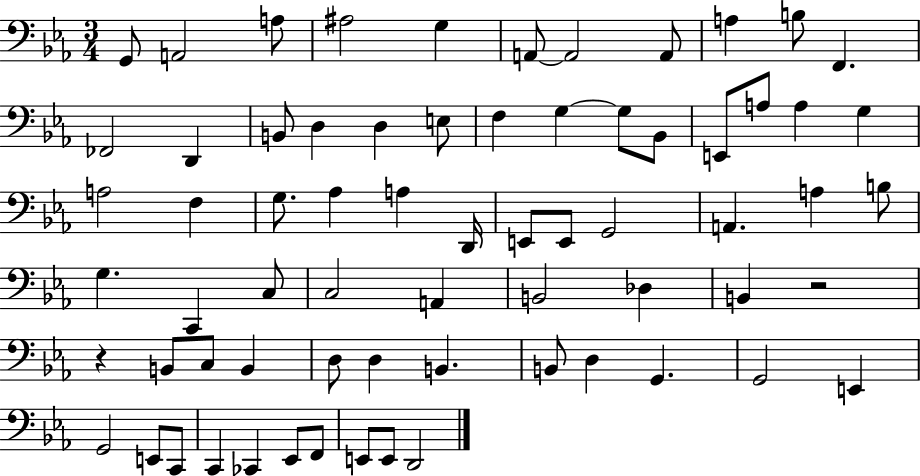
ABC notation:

X:1
T:
M:3/4
L:1/8
K:Eb clef=bass
G,, =A,,4 =A, | ^A,4 G,2 | =A,,- =A,,4 =A,, | =A,2 =B, F,,3 |
_F,,4 D,,2 | =B,, D,2 D,2 =E, | F,2 G,2- G, B,, | =E,, =A, =A,2 G,2 |
=A,4 F,2 | G,3/2 A,2 =A,2 D,,/2 | =E,, =E,, G,,4 | =A,,3 =A,2 =B, |
G,3 C,,2 C, | C,4 =A,,2 | =B,,4 _D,2 | =B,,2 z4 |
z2 =B,, C, =B,,2 | D, D,2 =B,,3 | =B,, D,2 G,,3 | G,,4 =E,,2 |
G,,4 =E,, C,, | C,,2 _C,,2 E,, F,, | =E,, =E,, D,,4 |]